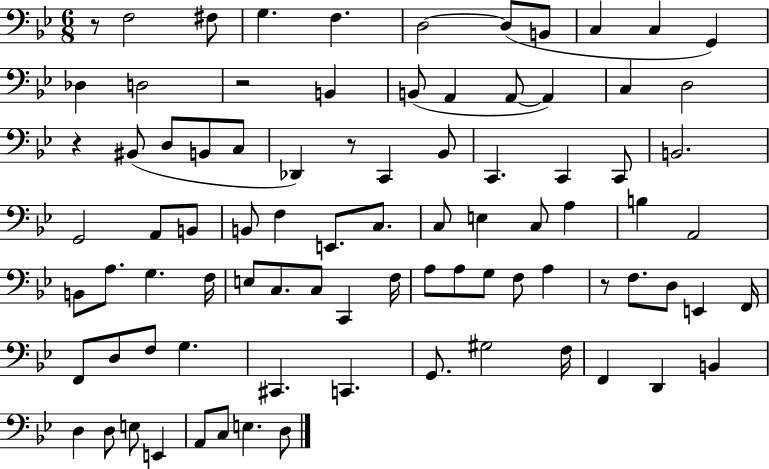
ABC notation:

X:1
T:
M:6/8
L:1/8
K:Bb clef=bass
z F,4 ^F, | G,3 F,3 | D,4- (D, =B,, | C,2 C,2 G,,2) |
_D,2 =D,4 | z4 =B,,2 | (=B,, A,,2 A,,- A,,2) | C,2 D,4 |
z2 (^B,, D, =B,, C, | _D,,2) z C,,2 B,, | C,,3 C,,2 C,, | =B,,6 |
G,,4 A,, =B,, | =B,, F,2 =E,,3/2 C,3/2 | C, =E,2 C, A,2 | =B,2 A,,4 |
=B,, A,3/2 G,3 F,/2 | =E, C,3/2 C, C,,2 F,/2 | A, A, G, F, A,2 | z F,3/2 D, =E,,2 F,,/2 |
F,, D, F, G,3 | ^C,,3 =C,,3 | G,,3/2 ^G,4 F,/2 | F,,2 D,,2 =B,,2 |
D,2 D, =E, =E,,2 | A,, C, =E,3 D, |]